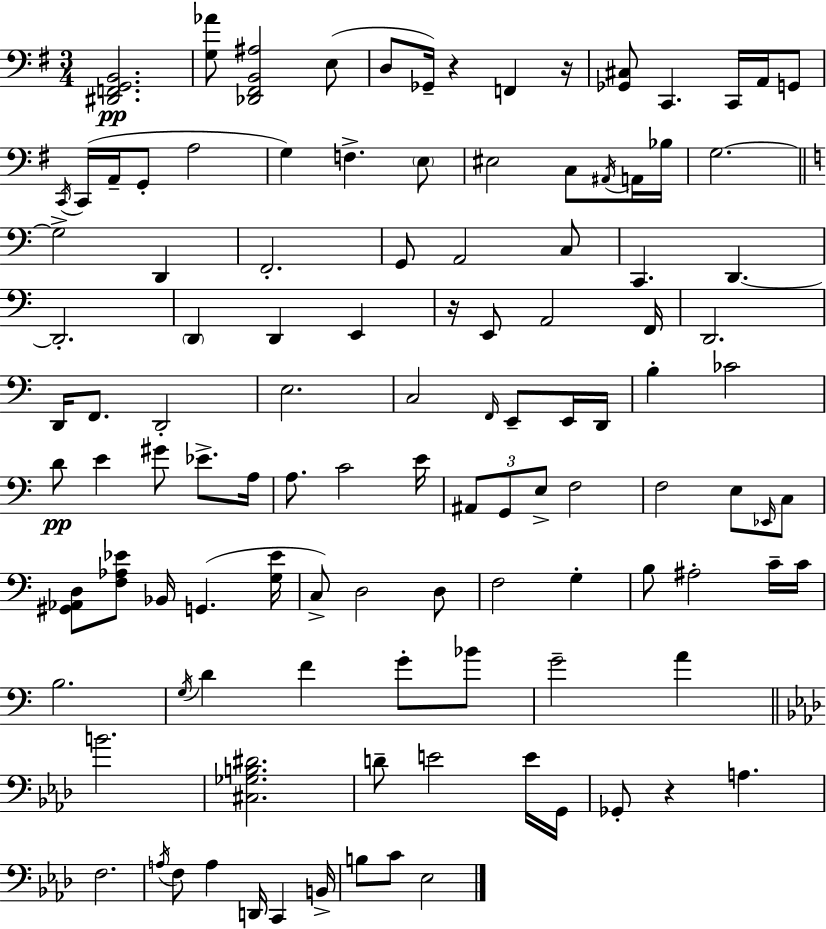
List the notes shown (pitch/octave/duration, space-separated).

[D#2,F2,G2,B2]/h. [G3,Ab4]/e [Db2,F#2,B2,A#3]/h E3/e D3/e Gb2/s R/q F2/q R/s [Gb2,C#3]/e C2/q. C2/s A2/s G2/e {C2/s} C2/s A2/s G2/e A3/h G3/q F3/q. E3/e E#3/h C3/e {A#2/s} A2/s Bb3/s G3/h. G3/h D2/q F2/h. G2/e A2/h C3/e C2/q. D2/q. D2/h. D2/q D2/q E2/q R/s E2/e A2/h F2/s D2/h. D2/s F2/e. D2/h E3/h. C3/h {F2/s} E2/e E2/s D2/s B3/q Cb4/h D4/e E4/q G#4/e Eb4/e. A3/s A3/e. C4/h E4/s 3(A#2/e G2/e E3/e) F3/h F3/h E3/e {Eb2/s} C3/e [G#2,Ab2,D3]/e [F3,Ab3,Eb4]/e Bb2/s G2/q. [G3,Eb4]/s C3/e D3/h D3/e F3/h G3/q B3/e A#3/h C4/s C4/s B3/h. {G3/s} D4/q F4/q G4/e Bb4/e G4/h A4/q B4/h. [C#3,Gb3,B3,D#4]/h. D4/e E4/h E4/s G2/s Gb2/e R/q A3/q. F3/h. {A3/s} F3/e A3/q D2/s C2/q B2/s B3/e C4/e Eb3/h